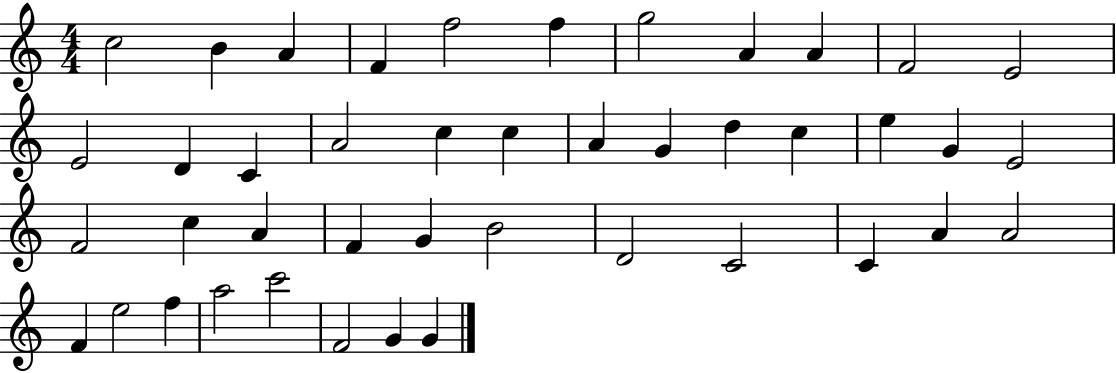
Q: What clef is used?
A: treble